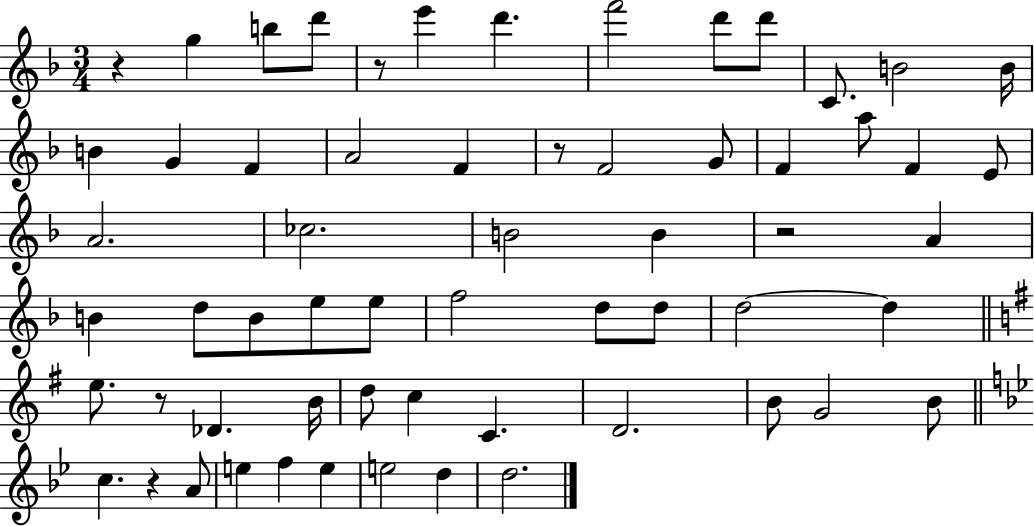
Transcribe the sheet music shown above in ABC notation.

X:1
T:
M:3/4
L:1/8
K:F
z2 g2 =b d' | z e'2 d'3 | f'4 d' d' | C3/2 =B4 =B/2 |
=B2 G2 F2 | A4 F2 | z F4 G | F2 a F2 E |
A6 | _c6 | =B4 =B2 | z4 A2 |
=B2 d =B e e | f4 d d | d4- d2 ||
K:Em
e3/2 z _D3 B/2 | d c2 C3 | D6 | B G4 B ||
K:Gm
c3 z2 A | =e2 f2 =e2 | =e4 d2 | d6 |]